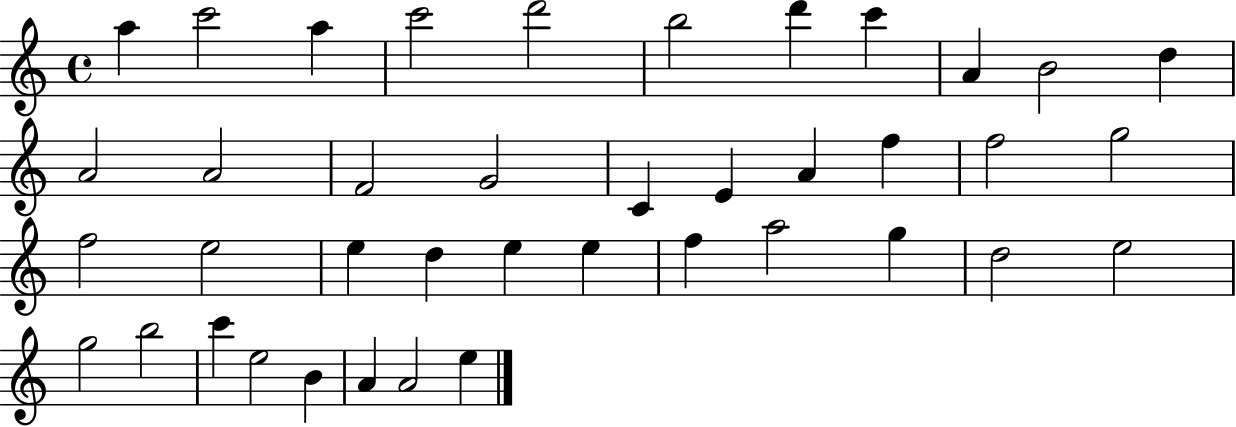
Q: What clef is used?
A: treble